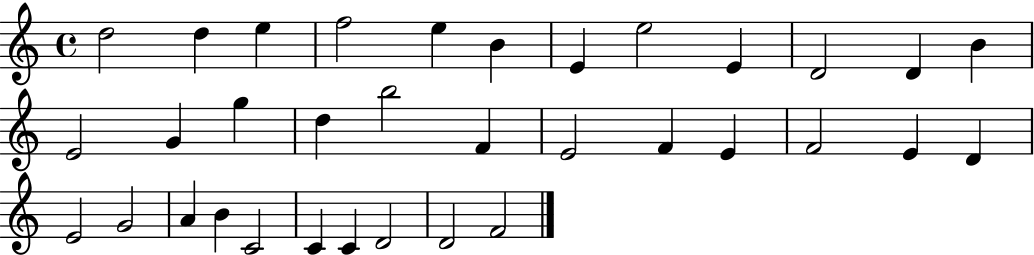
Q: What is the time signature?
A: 4/4